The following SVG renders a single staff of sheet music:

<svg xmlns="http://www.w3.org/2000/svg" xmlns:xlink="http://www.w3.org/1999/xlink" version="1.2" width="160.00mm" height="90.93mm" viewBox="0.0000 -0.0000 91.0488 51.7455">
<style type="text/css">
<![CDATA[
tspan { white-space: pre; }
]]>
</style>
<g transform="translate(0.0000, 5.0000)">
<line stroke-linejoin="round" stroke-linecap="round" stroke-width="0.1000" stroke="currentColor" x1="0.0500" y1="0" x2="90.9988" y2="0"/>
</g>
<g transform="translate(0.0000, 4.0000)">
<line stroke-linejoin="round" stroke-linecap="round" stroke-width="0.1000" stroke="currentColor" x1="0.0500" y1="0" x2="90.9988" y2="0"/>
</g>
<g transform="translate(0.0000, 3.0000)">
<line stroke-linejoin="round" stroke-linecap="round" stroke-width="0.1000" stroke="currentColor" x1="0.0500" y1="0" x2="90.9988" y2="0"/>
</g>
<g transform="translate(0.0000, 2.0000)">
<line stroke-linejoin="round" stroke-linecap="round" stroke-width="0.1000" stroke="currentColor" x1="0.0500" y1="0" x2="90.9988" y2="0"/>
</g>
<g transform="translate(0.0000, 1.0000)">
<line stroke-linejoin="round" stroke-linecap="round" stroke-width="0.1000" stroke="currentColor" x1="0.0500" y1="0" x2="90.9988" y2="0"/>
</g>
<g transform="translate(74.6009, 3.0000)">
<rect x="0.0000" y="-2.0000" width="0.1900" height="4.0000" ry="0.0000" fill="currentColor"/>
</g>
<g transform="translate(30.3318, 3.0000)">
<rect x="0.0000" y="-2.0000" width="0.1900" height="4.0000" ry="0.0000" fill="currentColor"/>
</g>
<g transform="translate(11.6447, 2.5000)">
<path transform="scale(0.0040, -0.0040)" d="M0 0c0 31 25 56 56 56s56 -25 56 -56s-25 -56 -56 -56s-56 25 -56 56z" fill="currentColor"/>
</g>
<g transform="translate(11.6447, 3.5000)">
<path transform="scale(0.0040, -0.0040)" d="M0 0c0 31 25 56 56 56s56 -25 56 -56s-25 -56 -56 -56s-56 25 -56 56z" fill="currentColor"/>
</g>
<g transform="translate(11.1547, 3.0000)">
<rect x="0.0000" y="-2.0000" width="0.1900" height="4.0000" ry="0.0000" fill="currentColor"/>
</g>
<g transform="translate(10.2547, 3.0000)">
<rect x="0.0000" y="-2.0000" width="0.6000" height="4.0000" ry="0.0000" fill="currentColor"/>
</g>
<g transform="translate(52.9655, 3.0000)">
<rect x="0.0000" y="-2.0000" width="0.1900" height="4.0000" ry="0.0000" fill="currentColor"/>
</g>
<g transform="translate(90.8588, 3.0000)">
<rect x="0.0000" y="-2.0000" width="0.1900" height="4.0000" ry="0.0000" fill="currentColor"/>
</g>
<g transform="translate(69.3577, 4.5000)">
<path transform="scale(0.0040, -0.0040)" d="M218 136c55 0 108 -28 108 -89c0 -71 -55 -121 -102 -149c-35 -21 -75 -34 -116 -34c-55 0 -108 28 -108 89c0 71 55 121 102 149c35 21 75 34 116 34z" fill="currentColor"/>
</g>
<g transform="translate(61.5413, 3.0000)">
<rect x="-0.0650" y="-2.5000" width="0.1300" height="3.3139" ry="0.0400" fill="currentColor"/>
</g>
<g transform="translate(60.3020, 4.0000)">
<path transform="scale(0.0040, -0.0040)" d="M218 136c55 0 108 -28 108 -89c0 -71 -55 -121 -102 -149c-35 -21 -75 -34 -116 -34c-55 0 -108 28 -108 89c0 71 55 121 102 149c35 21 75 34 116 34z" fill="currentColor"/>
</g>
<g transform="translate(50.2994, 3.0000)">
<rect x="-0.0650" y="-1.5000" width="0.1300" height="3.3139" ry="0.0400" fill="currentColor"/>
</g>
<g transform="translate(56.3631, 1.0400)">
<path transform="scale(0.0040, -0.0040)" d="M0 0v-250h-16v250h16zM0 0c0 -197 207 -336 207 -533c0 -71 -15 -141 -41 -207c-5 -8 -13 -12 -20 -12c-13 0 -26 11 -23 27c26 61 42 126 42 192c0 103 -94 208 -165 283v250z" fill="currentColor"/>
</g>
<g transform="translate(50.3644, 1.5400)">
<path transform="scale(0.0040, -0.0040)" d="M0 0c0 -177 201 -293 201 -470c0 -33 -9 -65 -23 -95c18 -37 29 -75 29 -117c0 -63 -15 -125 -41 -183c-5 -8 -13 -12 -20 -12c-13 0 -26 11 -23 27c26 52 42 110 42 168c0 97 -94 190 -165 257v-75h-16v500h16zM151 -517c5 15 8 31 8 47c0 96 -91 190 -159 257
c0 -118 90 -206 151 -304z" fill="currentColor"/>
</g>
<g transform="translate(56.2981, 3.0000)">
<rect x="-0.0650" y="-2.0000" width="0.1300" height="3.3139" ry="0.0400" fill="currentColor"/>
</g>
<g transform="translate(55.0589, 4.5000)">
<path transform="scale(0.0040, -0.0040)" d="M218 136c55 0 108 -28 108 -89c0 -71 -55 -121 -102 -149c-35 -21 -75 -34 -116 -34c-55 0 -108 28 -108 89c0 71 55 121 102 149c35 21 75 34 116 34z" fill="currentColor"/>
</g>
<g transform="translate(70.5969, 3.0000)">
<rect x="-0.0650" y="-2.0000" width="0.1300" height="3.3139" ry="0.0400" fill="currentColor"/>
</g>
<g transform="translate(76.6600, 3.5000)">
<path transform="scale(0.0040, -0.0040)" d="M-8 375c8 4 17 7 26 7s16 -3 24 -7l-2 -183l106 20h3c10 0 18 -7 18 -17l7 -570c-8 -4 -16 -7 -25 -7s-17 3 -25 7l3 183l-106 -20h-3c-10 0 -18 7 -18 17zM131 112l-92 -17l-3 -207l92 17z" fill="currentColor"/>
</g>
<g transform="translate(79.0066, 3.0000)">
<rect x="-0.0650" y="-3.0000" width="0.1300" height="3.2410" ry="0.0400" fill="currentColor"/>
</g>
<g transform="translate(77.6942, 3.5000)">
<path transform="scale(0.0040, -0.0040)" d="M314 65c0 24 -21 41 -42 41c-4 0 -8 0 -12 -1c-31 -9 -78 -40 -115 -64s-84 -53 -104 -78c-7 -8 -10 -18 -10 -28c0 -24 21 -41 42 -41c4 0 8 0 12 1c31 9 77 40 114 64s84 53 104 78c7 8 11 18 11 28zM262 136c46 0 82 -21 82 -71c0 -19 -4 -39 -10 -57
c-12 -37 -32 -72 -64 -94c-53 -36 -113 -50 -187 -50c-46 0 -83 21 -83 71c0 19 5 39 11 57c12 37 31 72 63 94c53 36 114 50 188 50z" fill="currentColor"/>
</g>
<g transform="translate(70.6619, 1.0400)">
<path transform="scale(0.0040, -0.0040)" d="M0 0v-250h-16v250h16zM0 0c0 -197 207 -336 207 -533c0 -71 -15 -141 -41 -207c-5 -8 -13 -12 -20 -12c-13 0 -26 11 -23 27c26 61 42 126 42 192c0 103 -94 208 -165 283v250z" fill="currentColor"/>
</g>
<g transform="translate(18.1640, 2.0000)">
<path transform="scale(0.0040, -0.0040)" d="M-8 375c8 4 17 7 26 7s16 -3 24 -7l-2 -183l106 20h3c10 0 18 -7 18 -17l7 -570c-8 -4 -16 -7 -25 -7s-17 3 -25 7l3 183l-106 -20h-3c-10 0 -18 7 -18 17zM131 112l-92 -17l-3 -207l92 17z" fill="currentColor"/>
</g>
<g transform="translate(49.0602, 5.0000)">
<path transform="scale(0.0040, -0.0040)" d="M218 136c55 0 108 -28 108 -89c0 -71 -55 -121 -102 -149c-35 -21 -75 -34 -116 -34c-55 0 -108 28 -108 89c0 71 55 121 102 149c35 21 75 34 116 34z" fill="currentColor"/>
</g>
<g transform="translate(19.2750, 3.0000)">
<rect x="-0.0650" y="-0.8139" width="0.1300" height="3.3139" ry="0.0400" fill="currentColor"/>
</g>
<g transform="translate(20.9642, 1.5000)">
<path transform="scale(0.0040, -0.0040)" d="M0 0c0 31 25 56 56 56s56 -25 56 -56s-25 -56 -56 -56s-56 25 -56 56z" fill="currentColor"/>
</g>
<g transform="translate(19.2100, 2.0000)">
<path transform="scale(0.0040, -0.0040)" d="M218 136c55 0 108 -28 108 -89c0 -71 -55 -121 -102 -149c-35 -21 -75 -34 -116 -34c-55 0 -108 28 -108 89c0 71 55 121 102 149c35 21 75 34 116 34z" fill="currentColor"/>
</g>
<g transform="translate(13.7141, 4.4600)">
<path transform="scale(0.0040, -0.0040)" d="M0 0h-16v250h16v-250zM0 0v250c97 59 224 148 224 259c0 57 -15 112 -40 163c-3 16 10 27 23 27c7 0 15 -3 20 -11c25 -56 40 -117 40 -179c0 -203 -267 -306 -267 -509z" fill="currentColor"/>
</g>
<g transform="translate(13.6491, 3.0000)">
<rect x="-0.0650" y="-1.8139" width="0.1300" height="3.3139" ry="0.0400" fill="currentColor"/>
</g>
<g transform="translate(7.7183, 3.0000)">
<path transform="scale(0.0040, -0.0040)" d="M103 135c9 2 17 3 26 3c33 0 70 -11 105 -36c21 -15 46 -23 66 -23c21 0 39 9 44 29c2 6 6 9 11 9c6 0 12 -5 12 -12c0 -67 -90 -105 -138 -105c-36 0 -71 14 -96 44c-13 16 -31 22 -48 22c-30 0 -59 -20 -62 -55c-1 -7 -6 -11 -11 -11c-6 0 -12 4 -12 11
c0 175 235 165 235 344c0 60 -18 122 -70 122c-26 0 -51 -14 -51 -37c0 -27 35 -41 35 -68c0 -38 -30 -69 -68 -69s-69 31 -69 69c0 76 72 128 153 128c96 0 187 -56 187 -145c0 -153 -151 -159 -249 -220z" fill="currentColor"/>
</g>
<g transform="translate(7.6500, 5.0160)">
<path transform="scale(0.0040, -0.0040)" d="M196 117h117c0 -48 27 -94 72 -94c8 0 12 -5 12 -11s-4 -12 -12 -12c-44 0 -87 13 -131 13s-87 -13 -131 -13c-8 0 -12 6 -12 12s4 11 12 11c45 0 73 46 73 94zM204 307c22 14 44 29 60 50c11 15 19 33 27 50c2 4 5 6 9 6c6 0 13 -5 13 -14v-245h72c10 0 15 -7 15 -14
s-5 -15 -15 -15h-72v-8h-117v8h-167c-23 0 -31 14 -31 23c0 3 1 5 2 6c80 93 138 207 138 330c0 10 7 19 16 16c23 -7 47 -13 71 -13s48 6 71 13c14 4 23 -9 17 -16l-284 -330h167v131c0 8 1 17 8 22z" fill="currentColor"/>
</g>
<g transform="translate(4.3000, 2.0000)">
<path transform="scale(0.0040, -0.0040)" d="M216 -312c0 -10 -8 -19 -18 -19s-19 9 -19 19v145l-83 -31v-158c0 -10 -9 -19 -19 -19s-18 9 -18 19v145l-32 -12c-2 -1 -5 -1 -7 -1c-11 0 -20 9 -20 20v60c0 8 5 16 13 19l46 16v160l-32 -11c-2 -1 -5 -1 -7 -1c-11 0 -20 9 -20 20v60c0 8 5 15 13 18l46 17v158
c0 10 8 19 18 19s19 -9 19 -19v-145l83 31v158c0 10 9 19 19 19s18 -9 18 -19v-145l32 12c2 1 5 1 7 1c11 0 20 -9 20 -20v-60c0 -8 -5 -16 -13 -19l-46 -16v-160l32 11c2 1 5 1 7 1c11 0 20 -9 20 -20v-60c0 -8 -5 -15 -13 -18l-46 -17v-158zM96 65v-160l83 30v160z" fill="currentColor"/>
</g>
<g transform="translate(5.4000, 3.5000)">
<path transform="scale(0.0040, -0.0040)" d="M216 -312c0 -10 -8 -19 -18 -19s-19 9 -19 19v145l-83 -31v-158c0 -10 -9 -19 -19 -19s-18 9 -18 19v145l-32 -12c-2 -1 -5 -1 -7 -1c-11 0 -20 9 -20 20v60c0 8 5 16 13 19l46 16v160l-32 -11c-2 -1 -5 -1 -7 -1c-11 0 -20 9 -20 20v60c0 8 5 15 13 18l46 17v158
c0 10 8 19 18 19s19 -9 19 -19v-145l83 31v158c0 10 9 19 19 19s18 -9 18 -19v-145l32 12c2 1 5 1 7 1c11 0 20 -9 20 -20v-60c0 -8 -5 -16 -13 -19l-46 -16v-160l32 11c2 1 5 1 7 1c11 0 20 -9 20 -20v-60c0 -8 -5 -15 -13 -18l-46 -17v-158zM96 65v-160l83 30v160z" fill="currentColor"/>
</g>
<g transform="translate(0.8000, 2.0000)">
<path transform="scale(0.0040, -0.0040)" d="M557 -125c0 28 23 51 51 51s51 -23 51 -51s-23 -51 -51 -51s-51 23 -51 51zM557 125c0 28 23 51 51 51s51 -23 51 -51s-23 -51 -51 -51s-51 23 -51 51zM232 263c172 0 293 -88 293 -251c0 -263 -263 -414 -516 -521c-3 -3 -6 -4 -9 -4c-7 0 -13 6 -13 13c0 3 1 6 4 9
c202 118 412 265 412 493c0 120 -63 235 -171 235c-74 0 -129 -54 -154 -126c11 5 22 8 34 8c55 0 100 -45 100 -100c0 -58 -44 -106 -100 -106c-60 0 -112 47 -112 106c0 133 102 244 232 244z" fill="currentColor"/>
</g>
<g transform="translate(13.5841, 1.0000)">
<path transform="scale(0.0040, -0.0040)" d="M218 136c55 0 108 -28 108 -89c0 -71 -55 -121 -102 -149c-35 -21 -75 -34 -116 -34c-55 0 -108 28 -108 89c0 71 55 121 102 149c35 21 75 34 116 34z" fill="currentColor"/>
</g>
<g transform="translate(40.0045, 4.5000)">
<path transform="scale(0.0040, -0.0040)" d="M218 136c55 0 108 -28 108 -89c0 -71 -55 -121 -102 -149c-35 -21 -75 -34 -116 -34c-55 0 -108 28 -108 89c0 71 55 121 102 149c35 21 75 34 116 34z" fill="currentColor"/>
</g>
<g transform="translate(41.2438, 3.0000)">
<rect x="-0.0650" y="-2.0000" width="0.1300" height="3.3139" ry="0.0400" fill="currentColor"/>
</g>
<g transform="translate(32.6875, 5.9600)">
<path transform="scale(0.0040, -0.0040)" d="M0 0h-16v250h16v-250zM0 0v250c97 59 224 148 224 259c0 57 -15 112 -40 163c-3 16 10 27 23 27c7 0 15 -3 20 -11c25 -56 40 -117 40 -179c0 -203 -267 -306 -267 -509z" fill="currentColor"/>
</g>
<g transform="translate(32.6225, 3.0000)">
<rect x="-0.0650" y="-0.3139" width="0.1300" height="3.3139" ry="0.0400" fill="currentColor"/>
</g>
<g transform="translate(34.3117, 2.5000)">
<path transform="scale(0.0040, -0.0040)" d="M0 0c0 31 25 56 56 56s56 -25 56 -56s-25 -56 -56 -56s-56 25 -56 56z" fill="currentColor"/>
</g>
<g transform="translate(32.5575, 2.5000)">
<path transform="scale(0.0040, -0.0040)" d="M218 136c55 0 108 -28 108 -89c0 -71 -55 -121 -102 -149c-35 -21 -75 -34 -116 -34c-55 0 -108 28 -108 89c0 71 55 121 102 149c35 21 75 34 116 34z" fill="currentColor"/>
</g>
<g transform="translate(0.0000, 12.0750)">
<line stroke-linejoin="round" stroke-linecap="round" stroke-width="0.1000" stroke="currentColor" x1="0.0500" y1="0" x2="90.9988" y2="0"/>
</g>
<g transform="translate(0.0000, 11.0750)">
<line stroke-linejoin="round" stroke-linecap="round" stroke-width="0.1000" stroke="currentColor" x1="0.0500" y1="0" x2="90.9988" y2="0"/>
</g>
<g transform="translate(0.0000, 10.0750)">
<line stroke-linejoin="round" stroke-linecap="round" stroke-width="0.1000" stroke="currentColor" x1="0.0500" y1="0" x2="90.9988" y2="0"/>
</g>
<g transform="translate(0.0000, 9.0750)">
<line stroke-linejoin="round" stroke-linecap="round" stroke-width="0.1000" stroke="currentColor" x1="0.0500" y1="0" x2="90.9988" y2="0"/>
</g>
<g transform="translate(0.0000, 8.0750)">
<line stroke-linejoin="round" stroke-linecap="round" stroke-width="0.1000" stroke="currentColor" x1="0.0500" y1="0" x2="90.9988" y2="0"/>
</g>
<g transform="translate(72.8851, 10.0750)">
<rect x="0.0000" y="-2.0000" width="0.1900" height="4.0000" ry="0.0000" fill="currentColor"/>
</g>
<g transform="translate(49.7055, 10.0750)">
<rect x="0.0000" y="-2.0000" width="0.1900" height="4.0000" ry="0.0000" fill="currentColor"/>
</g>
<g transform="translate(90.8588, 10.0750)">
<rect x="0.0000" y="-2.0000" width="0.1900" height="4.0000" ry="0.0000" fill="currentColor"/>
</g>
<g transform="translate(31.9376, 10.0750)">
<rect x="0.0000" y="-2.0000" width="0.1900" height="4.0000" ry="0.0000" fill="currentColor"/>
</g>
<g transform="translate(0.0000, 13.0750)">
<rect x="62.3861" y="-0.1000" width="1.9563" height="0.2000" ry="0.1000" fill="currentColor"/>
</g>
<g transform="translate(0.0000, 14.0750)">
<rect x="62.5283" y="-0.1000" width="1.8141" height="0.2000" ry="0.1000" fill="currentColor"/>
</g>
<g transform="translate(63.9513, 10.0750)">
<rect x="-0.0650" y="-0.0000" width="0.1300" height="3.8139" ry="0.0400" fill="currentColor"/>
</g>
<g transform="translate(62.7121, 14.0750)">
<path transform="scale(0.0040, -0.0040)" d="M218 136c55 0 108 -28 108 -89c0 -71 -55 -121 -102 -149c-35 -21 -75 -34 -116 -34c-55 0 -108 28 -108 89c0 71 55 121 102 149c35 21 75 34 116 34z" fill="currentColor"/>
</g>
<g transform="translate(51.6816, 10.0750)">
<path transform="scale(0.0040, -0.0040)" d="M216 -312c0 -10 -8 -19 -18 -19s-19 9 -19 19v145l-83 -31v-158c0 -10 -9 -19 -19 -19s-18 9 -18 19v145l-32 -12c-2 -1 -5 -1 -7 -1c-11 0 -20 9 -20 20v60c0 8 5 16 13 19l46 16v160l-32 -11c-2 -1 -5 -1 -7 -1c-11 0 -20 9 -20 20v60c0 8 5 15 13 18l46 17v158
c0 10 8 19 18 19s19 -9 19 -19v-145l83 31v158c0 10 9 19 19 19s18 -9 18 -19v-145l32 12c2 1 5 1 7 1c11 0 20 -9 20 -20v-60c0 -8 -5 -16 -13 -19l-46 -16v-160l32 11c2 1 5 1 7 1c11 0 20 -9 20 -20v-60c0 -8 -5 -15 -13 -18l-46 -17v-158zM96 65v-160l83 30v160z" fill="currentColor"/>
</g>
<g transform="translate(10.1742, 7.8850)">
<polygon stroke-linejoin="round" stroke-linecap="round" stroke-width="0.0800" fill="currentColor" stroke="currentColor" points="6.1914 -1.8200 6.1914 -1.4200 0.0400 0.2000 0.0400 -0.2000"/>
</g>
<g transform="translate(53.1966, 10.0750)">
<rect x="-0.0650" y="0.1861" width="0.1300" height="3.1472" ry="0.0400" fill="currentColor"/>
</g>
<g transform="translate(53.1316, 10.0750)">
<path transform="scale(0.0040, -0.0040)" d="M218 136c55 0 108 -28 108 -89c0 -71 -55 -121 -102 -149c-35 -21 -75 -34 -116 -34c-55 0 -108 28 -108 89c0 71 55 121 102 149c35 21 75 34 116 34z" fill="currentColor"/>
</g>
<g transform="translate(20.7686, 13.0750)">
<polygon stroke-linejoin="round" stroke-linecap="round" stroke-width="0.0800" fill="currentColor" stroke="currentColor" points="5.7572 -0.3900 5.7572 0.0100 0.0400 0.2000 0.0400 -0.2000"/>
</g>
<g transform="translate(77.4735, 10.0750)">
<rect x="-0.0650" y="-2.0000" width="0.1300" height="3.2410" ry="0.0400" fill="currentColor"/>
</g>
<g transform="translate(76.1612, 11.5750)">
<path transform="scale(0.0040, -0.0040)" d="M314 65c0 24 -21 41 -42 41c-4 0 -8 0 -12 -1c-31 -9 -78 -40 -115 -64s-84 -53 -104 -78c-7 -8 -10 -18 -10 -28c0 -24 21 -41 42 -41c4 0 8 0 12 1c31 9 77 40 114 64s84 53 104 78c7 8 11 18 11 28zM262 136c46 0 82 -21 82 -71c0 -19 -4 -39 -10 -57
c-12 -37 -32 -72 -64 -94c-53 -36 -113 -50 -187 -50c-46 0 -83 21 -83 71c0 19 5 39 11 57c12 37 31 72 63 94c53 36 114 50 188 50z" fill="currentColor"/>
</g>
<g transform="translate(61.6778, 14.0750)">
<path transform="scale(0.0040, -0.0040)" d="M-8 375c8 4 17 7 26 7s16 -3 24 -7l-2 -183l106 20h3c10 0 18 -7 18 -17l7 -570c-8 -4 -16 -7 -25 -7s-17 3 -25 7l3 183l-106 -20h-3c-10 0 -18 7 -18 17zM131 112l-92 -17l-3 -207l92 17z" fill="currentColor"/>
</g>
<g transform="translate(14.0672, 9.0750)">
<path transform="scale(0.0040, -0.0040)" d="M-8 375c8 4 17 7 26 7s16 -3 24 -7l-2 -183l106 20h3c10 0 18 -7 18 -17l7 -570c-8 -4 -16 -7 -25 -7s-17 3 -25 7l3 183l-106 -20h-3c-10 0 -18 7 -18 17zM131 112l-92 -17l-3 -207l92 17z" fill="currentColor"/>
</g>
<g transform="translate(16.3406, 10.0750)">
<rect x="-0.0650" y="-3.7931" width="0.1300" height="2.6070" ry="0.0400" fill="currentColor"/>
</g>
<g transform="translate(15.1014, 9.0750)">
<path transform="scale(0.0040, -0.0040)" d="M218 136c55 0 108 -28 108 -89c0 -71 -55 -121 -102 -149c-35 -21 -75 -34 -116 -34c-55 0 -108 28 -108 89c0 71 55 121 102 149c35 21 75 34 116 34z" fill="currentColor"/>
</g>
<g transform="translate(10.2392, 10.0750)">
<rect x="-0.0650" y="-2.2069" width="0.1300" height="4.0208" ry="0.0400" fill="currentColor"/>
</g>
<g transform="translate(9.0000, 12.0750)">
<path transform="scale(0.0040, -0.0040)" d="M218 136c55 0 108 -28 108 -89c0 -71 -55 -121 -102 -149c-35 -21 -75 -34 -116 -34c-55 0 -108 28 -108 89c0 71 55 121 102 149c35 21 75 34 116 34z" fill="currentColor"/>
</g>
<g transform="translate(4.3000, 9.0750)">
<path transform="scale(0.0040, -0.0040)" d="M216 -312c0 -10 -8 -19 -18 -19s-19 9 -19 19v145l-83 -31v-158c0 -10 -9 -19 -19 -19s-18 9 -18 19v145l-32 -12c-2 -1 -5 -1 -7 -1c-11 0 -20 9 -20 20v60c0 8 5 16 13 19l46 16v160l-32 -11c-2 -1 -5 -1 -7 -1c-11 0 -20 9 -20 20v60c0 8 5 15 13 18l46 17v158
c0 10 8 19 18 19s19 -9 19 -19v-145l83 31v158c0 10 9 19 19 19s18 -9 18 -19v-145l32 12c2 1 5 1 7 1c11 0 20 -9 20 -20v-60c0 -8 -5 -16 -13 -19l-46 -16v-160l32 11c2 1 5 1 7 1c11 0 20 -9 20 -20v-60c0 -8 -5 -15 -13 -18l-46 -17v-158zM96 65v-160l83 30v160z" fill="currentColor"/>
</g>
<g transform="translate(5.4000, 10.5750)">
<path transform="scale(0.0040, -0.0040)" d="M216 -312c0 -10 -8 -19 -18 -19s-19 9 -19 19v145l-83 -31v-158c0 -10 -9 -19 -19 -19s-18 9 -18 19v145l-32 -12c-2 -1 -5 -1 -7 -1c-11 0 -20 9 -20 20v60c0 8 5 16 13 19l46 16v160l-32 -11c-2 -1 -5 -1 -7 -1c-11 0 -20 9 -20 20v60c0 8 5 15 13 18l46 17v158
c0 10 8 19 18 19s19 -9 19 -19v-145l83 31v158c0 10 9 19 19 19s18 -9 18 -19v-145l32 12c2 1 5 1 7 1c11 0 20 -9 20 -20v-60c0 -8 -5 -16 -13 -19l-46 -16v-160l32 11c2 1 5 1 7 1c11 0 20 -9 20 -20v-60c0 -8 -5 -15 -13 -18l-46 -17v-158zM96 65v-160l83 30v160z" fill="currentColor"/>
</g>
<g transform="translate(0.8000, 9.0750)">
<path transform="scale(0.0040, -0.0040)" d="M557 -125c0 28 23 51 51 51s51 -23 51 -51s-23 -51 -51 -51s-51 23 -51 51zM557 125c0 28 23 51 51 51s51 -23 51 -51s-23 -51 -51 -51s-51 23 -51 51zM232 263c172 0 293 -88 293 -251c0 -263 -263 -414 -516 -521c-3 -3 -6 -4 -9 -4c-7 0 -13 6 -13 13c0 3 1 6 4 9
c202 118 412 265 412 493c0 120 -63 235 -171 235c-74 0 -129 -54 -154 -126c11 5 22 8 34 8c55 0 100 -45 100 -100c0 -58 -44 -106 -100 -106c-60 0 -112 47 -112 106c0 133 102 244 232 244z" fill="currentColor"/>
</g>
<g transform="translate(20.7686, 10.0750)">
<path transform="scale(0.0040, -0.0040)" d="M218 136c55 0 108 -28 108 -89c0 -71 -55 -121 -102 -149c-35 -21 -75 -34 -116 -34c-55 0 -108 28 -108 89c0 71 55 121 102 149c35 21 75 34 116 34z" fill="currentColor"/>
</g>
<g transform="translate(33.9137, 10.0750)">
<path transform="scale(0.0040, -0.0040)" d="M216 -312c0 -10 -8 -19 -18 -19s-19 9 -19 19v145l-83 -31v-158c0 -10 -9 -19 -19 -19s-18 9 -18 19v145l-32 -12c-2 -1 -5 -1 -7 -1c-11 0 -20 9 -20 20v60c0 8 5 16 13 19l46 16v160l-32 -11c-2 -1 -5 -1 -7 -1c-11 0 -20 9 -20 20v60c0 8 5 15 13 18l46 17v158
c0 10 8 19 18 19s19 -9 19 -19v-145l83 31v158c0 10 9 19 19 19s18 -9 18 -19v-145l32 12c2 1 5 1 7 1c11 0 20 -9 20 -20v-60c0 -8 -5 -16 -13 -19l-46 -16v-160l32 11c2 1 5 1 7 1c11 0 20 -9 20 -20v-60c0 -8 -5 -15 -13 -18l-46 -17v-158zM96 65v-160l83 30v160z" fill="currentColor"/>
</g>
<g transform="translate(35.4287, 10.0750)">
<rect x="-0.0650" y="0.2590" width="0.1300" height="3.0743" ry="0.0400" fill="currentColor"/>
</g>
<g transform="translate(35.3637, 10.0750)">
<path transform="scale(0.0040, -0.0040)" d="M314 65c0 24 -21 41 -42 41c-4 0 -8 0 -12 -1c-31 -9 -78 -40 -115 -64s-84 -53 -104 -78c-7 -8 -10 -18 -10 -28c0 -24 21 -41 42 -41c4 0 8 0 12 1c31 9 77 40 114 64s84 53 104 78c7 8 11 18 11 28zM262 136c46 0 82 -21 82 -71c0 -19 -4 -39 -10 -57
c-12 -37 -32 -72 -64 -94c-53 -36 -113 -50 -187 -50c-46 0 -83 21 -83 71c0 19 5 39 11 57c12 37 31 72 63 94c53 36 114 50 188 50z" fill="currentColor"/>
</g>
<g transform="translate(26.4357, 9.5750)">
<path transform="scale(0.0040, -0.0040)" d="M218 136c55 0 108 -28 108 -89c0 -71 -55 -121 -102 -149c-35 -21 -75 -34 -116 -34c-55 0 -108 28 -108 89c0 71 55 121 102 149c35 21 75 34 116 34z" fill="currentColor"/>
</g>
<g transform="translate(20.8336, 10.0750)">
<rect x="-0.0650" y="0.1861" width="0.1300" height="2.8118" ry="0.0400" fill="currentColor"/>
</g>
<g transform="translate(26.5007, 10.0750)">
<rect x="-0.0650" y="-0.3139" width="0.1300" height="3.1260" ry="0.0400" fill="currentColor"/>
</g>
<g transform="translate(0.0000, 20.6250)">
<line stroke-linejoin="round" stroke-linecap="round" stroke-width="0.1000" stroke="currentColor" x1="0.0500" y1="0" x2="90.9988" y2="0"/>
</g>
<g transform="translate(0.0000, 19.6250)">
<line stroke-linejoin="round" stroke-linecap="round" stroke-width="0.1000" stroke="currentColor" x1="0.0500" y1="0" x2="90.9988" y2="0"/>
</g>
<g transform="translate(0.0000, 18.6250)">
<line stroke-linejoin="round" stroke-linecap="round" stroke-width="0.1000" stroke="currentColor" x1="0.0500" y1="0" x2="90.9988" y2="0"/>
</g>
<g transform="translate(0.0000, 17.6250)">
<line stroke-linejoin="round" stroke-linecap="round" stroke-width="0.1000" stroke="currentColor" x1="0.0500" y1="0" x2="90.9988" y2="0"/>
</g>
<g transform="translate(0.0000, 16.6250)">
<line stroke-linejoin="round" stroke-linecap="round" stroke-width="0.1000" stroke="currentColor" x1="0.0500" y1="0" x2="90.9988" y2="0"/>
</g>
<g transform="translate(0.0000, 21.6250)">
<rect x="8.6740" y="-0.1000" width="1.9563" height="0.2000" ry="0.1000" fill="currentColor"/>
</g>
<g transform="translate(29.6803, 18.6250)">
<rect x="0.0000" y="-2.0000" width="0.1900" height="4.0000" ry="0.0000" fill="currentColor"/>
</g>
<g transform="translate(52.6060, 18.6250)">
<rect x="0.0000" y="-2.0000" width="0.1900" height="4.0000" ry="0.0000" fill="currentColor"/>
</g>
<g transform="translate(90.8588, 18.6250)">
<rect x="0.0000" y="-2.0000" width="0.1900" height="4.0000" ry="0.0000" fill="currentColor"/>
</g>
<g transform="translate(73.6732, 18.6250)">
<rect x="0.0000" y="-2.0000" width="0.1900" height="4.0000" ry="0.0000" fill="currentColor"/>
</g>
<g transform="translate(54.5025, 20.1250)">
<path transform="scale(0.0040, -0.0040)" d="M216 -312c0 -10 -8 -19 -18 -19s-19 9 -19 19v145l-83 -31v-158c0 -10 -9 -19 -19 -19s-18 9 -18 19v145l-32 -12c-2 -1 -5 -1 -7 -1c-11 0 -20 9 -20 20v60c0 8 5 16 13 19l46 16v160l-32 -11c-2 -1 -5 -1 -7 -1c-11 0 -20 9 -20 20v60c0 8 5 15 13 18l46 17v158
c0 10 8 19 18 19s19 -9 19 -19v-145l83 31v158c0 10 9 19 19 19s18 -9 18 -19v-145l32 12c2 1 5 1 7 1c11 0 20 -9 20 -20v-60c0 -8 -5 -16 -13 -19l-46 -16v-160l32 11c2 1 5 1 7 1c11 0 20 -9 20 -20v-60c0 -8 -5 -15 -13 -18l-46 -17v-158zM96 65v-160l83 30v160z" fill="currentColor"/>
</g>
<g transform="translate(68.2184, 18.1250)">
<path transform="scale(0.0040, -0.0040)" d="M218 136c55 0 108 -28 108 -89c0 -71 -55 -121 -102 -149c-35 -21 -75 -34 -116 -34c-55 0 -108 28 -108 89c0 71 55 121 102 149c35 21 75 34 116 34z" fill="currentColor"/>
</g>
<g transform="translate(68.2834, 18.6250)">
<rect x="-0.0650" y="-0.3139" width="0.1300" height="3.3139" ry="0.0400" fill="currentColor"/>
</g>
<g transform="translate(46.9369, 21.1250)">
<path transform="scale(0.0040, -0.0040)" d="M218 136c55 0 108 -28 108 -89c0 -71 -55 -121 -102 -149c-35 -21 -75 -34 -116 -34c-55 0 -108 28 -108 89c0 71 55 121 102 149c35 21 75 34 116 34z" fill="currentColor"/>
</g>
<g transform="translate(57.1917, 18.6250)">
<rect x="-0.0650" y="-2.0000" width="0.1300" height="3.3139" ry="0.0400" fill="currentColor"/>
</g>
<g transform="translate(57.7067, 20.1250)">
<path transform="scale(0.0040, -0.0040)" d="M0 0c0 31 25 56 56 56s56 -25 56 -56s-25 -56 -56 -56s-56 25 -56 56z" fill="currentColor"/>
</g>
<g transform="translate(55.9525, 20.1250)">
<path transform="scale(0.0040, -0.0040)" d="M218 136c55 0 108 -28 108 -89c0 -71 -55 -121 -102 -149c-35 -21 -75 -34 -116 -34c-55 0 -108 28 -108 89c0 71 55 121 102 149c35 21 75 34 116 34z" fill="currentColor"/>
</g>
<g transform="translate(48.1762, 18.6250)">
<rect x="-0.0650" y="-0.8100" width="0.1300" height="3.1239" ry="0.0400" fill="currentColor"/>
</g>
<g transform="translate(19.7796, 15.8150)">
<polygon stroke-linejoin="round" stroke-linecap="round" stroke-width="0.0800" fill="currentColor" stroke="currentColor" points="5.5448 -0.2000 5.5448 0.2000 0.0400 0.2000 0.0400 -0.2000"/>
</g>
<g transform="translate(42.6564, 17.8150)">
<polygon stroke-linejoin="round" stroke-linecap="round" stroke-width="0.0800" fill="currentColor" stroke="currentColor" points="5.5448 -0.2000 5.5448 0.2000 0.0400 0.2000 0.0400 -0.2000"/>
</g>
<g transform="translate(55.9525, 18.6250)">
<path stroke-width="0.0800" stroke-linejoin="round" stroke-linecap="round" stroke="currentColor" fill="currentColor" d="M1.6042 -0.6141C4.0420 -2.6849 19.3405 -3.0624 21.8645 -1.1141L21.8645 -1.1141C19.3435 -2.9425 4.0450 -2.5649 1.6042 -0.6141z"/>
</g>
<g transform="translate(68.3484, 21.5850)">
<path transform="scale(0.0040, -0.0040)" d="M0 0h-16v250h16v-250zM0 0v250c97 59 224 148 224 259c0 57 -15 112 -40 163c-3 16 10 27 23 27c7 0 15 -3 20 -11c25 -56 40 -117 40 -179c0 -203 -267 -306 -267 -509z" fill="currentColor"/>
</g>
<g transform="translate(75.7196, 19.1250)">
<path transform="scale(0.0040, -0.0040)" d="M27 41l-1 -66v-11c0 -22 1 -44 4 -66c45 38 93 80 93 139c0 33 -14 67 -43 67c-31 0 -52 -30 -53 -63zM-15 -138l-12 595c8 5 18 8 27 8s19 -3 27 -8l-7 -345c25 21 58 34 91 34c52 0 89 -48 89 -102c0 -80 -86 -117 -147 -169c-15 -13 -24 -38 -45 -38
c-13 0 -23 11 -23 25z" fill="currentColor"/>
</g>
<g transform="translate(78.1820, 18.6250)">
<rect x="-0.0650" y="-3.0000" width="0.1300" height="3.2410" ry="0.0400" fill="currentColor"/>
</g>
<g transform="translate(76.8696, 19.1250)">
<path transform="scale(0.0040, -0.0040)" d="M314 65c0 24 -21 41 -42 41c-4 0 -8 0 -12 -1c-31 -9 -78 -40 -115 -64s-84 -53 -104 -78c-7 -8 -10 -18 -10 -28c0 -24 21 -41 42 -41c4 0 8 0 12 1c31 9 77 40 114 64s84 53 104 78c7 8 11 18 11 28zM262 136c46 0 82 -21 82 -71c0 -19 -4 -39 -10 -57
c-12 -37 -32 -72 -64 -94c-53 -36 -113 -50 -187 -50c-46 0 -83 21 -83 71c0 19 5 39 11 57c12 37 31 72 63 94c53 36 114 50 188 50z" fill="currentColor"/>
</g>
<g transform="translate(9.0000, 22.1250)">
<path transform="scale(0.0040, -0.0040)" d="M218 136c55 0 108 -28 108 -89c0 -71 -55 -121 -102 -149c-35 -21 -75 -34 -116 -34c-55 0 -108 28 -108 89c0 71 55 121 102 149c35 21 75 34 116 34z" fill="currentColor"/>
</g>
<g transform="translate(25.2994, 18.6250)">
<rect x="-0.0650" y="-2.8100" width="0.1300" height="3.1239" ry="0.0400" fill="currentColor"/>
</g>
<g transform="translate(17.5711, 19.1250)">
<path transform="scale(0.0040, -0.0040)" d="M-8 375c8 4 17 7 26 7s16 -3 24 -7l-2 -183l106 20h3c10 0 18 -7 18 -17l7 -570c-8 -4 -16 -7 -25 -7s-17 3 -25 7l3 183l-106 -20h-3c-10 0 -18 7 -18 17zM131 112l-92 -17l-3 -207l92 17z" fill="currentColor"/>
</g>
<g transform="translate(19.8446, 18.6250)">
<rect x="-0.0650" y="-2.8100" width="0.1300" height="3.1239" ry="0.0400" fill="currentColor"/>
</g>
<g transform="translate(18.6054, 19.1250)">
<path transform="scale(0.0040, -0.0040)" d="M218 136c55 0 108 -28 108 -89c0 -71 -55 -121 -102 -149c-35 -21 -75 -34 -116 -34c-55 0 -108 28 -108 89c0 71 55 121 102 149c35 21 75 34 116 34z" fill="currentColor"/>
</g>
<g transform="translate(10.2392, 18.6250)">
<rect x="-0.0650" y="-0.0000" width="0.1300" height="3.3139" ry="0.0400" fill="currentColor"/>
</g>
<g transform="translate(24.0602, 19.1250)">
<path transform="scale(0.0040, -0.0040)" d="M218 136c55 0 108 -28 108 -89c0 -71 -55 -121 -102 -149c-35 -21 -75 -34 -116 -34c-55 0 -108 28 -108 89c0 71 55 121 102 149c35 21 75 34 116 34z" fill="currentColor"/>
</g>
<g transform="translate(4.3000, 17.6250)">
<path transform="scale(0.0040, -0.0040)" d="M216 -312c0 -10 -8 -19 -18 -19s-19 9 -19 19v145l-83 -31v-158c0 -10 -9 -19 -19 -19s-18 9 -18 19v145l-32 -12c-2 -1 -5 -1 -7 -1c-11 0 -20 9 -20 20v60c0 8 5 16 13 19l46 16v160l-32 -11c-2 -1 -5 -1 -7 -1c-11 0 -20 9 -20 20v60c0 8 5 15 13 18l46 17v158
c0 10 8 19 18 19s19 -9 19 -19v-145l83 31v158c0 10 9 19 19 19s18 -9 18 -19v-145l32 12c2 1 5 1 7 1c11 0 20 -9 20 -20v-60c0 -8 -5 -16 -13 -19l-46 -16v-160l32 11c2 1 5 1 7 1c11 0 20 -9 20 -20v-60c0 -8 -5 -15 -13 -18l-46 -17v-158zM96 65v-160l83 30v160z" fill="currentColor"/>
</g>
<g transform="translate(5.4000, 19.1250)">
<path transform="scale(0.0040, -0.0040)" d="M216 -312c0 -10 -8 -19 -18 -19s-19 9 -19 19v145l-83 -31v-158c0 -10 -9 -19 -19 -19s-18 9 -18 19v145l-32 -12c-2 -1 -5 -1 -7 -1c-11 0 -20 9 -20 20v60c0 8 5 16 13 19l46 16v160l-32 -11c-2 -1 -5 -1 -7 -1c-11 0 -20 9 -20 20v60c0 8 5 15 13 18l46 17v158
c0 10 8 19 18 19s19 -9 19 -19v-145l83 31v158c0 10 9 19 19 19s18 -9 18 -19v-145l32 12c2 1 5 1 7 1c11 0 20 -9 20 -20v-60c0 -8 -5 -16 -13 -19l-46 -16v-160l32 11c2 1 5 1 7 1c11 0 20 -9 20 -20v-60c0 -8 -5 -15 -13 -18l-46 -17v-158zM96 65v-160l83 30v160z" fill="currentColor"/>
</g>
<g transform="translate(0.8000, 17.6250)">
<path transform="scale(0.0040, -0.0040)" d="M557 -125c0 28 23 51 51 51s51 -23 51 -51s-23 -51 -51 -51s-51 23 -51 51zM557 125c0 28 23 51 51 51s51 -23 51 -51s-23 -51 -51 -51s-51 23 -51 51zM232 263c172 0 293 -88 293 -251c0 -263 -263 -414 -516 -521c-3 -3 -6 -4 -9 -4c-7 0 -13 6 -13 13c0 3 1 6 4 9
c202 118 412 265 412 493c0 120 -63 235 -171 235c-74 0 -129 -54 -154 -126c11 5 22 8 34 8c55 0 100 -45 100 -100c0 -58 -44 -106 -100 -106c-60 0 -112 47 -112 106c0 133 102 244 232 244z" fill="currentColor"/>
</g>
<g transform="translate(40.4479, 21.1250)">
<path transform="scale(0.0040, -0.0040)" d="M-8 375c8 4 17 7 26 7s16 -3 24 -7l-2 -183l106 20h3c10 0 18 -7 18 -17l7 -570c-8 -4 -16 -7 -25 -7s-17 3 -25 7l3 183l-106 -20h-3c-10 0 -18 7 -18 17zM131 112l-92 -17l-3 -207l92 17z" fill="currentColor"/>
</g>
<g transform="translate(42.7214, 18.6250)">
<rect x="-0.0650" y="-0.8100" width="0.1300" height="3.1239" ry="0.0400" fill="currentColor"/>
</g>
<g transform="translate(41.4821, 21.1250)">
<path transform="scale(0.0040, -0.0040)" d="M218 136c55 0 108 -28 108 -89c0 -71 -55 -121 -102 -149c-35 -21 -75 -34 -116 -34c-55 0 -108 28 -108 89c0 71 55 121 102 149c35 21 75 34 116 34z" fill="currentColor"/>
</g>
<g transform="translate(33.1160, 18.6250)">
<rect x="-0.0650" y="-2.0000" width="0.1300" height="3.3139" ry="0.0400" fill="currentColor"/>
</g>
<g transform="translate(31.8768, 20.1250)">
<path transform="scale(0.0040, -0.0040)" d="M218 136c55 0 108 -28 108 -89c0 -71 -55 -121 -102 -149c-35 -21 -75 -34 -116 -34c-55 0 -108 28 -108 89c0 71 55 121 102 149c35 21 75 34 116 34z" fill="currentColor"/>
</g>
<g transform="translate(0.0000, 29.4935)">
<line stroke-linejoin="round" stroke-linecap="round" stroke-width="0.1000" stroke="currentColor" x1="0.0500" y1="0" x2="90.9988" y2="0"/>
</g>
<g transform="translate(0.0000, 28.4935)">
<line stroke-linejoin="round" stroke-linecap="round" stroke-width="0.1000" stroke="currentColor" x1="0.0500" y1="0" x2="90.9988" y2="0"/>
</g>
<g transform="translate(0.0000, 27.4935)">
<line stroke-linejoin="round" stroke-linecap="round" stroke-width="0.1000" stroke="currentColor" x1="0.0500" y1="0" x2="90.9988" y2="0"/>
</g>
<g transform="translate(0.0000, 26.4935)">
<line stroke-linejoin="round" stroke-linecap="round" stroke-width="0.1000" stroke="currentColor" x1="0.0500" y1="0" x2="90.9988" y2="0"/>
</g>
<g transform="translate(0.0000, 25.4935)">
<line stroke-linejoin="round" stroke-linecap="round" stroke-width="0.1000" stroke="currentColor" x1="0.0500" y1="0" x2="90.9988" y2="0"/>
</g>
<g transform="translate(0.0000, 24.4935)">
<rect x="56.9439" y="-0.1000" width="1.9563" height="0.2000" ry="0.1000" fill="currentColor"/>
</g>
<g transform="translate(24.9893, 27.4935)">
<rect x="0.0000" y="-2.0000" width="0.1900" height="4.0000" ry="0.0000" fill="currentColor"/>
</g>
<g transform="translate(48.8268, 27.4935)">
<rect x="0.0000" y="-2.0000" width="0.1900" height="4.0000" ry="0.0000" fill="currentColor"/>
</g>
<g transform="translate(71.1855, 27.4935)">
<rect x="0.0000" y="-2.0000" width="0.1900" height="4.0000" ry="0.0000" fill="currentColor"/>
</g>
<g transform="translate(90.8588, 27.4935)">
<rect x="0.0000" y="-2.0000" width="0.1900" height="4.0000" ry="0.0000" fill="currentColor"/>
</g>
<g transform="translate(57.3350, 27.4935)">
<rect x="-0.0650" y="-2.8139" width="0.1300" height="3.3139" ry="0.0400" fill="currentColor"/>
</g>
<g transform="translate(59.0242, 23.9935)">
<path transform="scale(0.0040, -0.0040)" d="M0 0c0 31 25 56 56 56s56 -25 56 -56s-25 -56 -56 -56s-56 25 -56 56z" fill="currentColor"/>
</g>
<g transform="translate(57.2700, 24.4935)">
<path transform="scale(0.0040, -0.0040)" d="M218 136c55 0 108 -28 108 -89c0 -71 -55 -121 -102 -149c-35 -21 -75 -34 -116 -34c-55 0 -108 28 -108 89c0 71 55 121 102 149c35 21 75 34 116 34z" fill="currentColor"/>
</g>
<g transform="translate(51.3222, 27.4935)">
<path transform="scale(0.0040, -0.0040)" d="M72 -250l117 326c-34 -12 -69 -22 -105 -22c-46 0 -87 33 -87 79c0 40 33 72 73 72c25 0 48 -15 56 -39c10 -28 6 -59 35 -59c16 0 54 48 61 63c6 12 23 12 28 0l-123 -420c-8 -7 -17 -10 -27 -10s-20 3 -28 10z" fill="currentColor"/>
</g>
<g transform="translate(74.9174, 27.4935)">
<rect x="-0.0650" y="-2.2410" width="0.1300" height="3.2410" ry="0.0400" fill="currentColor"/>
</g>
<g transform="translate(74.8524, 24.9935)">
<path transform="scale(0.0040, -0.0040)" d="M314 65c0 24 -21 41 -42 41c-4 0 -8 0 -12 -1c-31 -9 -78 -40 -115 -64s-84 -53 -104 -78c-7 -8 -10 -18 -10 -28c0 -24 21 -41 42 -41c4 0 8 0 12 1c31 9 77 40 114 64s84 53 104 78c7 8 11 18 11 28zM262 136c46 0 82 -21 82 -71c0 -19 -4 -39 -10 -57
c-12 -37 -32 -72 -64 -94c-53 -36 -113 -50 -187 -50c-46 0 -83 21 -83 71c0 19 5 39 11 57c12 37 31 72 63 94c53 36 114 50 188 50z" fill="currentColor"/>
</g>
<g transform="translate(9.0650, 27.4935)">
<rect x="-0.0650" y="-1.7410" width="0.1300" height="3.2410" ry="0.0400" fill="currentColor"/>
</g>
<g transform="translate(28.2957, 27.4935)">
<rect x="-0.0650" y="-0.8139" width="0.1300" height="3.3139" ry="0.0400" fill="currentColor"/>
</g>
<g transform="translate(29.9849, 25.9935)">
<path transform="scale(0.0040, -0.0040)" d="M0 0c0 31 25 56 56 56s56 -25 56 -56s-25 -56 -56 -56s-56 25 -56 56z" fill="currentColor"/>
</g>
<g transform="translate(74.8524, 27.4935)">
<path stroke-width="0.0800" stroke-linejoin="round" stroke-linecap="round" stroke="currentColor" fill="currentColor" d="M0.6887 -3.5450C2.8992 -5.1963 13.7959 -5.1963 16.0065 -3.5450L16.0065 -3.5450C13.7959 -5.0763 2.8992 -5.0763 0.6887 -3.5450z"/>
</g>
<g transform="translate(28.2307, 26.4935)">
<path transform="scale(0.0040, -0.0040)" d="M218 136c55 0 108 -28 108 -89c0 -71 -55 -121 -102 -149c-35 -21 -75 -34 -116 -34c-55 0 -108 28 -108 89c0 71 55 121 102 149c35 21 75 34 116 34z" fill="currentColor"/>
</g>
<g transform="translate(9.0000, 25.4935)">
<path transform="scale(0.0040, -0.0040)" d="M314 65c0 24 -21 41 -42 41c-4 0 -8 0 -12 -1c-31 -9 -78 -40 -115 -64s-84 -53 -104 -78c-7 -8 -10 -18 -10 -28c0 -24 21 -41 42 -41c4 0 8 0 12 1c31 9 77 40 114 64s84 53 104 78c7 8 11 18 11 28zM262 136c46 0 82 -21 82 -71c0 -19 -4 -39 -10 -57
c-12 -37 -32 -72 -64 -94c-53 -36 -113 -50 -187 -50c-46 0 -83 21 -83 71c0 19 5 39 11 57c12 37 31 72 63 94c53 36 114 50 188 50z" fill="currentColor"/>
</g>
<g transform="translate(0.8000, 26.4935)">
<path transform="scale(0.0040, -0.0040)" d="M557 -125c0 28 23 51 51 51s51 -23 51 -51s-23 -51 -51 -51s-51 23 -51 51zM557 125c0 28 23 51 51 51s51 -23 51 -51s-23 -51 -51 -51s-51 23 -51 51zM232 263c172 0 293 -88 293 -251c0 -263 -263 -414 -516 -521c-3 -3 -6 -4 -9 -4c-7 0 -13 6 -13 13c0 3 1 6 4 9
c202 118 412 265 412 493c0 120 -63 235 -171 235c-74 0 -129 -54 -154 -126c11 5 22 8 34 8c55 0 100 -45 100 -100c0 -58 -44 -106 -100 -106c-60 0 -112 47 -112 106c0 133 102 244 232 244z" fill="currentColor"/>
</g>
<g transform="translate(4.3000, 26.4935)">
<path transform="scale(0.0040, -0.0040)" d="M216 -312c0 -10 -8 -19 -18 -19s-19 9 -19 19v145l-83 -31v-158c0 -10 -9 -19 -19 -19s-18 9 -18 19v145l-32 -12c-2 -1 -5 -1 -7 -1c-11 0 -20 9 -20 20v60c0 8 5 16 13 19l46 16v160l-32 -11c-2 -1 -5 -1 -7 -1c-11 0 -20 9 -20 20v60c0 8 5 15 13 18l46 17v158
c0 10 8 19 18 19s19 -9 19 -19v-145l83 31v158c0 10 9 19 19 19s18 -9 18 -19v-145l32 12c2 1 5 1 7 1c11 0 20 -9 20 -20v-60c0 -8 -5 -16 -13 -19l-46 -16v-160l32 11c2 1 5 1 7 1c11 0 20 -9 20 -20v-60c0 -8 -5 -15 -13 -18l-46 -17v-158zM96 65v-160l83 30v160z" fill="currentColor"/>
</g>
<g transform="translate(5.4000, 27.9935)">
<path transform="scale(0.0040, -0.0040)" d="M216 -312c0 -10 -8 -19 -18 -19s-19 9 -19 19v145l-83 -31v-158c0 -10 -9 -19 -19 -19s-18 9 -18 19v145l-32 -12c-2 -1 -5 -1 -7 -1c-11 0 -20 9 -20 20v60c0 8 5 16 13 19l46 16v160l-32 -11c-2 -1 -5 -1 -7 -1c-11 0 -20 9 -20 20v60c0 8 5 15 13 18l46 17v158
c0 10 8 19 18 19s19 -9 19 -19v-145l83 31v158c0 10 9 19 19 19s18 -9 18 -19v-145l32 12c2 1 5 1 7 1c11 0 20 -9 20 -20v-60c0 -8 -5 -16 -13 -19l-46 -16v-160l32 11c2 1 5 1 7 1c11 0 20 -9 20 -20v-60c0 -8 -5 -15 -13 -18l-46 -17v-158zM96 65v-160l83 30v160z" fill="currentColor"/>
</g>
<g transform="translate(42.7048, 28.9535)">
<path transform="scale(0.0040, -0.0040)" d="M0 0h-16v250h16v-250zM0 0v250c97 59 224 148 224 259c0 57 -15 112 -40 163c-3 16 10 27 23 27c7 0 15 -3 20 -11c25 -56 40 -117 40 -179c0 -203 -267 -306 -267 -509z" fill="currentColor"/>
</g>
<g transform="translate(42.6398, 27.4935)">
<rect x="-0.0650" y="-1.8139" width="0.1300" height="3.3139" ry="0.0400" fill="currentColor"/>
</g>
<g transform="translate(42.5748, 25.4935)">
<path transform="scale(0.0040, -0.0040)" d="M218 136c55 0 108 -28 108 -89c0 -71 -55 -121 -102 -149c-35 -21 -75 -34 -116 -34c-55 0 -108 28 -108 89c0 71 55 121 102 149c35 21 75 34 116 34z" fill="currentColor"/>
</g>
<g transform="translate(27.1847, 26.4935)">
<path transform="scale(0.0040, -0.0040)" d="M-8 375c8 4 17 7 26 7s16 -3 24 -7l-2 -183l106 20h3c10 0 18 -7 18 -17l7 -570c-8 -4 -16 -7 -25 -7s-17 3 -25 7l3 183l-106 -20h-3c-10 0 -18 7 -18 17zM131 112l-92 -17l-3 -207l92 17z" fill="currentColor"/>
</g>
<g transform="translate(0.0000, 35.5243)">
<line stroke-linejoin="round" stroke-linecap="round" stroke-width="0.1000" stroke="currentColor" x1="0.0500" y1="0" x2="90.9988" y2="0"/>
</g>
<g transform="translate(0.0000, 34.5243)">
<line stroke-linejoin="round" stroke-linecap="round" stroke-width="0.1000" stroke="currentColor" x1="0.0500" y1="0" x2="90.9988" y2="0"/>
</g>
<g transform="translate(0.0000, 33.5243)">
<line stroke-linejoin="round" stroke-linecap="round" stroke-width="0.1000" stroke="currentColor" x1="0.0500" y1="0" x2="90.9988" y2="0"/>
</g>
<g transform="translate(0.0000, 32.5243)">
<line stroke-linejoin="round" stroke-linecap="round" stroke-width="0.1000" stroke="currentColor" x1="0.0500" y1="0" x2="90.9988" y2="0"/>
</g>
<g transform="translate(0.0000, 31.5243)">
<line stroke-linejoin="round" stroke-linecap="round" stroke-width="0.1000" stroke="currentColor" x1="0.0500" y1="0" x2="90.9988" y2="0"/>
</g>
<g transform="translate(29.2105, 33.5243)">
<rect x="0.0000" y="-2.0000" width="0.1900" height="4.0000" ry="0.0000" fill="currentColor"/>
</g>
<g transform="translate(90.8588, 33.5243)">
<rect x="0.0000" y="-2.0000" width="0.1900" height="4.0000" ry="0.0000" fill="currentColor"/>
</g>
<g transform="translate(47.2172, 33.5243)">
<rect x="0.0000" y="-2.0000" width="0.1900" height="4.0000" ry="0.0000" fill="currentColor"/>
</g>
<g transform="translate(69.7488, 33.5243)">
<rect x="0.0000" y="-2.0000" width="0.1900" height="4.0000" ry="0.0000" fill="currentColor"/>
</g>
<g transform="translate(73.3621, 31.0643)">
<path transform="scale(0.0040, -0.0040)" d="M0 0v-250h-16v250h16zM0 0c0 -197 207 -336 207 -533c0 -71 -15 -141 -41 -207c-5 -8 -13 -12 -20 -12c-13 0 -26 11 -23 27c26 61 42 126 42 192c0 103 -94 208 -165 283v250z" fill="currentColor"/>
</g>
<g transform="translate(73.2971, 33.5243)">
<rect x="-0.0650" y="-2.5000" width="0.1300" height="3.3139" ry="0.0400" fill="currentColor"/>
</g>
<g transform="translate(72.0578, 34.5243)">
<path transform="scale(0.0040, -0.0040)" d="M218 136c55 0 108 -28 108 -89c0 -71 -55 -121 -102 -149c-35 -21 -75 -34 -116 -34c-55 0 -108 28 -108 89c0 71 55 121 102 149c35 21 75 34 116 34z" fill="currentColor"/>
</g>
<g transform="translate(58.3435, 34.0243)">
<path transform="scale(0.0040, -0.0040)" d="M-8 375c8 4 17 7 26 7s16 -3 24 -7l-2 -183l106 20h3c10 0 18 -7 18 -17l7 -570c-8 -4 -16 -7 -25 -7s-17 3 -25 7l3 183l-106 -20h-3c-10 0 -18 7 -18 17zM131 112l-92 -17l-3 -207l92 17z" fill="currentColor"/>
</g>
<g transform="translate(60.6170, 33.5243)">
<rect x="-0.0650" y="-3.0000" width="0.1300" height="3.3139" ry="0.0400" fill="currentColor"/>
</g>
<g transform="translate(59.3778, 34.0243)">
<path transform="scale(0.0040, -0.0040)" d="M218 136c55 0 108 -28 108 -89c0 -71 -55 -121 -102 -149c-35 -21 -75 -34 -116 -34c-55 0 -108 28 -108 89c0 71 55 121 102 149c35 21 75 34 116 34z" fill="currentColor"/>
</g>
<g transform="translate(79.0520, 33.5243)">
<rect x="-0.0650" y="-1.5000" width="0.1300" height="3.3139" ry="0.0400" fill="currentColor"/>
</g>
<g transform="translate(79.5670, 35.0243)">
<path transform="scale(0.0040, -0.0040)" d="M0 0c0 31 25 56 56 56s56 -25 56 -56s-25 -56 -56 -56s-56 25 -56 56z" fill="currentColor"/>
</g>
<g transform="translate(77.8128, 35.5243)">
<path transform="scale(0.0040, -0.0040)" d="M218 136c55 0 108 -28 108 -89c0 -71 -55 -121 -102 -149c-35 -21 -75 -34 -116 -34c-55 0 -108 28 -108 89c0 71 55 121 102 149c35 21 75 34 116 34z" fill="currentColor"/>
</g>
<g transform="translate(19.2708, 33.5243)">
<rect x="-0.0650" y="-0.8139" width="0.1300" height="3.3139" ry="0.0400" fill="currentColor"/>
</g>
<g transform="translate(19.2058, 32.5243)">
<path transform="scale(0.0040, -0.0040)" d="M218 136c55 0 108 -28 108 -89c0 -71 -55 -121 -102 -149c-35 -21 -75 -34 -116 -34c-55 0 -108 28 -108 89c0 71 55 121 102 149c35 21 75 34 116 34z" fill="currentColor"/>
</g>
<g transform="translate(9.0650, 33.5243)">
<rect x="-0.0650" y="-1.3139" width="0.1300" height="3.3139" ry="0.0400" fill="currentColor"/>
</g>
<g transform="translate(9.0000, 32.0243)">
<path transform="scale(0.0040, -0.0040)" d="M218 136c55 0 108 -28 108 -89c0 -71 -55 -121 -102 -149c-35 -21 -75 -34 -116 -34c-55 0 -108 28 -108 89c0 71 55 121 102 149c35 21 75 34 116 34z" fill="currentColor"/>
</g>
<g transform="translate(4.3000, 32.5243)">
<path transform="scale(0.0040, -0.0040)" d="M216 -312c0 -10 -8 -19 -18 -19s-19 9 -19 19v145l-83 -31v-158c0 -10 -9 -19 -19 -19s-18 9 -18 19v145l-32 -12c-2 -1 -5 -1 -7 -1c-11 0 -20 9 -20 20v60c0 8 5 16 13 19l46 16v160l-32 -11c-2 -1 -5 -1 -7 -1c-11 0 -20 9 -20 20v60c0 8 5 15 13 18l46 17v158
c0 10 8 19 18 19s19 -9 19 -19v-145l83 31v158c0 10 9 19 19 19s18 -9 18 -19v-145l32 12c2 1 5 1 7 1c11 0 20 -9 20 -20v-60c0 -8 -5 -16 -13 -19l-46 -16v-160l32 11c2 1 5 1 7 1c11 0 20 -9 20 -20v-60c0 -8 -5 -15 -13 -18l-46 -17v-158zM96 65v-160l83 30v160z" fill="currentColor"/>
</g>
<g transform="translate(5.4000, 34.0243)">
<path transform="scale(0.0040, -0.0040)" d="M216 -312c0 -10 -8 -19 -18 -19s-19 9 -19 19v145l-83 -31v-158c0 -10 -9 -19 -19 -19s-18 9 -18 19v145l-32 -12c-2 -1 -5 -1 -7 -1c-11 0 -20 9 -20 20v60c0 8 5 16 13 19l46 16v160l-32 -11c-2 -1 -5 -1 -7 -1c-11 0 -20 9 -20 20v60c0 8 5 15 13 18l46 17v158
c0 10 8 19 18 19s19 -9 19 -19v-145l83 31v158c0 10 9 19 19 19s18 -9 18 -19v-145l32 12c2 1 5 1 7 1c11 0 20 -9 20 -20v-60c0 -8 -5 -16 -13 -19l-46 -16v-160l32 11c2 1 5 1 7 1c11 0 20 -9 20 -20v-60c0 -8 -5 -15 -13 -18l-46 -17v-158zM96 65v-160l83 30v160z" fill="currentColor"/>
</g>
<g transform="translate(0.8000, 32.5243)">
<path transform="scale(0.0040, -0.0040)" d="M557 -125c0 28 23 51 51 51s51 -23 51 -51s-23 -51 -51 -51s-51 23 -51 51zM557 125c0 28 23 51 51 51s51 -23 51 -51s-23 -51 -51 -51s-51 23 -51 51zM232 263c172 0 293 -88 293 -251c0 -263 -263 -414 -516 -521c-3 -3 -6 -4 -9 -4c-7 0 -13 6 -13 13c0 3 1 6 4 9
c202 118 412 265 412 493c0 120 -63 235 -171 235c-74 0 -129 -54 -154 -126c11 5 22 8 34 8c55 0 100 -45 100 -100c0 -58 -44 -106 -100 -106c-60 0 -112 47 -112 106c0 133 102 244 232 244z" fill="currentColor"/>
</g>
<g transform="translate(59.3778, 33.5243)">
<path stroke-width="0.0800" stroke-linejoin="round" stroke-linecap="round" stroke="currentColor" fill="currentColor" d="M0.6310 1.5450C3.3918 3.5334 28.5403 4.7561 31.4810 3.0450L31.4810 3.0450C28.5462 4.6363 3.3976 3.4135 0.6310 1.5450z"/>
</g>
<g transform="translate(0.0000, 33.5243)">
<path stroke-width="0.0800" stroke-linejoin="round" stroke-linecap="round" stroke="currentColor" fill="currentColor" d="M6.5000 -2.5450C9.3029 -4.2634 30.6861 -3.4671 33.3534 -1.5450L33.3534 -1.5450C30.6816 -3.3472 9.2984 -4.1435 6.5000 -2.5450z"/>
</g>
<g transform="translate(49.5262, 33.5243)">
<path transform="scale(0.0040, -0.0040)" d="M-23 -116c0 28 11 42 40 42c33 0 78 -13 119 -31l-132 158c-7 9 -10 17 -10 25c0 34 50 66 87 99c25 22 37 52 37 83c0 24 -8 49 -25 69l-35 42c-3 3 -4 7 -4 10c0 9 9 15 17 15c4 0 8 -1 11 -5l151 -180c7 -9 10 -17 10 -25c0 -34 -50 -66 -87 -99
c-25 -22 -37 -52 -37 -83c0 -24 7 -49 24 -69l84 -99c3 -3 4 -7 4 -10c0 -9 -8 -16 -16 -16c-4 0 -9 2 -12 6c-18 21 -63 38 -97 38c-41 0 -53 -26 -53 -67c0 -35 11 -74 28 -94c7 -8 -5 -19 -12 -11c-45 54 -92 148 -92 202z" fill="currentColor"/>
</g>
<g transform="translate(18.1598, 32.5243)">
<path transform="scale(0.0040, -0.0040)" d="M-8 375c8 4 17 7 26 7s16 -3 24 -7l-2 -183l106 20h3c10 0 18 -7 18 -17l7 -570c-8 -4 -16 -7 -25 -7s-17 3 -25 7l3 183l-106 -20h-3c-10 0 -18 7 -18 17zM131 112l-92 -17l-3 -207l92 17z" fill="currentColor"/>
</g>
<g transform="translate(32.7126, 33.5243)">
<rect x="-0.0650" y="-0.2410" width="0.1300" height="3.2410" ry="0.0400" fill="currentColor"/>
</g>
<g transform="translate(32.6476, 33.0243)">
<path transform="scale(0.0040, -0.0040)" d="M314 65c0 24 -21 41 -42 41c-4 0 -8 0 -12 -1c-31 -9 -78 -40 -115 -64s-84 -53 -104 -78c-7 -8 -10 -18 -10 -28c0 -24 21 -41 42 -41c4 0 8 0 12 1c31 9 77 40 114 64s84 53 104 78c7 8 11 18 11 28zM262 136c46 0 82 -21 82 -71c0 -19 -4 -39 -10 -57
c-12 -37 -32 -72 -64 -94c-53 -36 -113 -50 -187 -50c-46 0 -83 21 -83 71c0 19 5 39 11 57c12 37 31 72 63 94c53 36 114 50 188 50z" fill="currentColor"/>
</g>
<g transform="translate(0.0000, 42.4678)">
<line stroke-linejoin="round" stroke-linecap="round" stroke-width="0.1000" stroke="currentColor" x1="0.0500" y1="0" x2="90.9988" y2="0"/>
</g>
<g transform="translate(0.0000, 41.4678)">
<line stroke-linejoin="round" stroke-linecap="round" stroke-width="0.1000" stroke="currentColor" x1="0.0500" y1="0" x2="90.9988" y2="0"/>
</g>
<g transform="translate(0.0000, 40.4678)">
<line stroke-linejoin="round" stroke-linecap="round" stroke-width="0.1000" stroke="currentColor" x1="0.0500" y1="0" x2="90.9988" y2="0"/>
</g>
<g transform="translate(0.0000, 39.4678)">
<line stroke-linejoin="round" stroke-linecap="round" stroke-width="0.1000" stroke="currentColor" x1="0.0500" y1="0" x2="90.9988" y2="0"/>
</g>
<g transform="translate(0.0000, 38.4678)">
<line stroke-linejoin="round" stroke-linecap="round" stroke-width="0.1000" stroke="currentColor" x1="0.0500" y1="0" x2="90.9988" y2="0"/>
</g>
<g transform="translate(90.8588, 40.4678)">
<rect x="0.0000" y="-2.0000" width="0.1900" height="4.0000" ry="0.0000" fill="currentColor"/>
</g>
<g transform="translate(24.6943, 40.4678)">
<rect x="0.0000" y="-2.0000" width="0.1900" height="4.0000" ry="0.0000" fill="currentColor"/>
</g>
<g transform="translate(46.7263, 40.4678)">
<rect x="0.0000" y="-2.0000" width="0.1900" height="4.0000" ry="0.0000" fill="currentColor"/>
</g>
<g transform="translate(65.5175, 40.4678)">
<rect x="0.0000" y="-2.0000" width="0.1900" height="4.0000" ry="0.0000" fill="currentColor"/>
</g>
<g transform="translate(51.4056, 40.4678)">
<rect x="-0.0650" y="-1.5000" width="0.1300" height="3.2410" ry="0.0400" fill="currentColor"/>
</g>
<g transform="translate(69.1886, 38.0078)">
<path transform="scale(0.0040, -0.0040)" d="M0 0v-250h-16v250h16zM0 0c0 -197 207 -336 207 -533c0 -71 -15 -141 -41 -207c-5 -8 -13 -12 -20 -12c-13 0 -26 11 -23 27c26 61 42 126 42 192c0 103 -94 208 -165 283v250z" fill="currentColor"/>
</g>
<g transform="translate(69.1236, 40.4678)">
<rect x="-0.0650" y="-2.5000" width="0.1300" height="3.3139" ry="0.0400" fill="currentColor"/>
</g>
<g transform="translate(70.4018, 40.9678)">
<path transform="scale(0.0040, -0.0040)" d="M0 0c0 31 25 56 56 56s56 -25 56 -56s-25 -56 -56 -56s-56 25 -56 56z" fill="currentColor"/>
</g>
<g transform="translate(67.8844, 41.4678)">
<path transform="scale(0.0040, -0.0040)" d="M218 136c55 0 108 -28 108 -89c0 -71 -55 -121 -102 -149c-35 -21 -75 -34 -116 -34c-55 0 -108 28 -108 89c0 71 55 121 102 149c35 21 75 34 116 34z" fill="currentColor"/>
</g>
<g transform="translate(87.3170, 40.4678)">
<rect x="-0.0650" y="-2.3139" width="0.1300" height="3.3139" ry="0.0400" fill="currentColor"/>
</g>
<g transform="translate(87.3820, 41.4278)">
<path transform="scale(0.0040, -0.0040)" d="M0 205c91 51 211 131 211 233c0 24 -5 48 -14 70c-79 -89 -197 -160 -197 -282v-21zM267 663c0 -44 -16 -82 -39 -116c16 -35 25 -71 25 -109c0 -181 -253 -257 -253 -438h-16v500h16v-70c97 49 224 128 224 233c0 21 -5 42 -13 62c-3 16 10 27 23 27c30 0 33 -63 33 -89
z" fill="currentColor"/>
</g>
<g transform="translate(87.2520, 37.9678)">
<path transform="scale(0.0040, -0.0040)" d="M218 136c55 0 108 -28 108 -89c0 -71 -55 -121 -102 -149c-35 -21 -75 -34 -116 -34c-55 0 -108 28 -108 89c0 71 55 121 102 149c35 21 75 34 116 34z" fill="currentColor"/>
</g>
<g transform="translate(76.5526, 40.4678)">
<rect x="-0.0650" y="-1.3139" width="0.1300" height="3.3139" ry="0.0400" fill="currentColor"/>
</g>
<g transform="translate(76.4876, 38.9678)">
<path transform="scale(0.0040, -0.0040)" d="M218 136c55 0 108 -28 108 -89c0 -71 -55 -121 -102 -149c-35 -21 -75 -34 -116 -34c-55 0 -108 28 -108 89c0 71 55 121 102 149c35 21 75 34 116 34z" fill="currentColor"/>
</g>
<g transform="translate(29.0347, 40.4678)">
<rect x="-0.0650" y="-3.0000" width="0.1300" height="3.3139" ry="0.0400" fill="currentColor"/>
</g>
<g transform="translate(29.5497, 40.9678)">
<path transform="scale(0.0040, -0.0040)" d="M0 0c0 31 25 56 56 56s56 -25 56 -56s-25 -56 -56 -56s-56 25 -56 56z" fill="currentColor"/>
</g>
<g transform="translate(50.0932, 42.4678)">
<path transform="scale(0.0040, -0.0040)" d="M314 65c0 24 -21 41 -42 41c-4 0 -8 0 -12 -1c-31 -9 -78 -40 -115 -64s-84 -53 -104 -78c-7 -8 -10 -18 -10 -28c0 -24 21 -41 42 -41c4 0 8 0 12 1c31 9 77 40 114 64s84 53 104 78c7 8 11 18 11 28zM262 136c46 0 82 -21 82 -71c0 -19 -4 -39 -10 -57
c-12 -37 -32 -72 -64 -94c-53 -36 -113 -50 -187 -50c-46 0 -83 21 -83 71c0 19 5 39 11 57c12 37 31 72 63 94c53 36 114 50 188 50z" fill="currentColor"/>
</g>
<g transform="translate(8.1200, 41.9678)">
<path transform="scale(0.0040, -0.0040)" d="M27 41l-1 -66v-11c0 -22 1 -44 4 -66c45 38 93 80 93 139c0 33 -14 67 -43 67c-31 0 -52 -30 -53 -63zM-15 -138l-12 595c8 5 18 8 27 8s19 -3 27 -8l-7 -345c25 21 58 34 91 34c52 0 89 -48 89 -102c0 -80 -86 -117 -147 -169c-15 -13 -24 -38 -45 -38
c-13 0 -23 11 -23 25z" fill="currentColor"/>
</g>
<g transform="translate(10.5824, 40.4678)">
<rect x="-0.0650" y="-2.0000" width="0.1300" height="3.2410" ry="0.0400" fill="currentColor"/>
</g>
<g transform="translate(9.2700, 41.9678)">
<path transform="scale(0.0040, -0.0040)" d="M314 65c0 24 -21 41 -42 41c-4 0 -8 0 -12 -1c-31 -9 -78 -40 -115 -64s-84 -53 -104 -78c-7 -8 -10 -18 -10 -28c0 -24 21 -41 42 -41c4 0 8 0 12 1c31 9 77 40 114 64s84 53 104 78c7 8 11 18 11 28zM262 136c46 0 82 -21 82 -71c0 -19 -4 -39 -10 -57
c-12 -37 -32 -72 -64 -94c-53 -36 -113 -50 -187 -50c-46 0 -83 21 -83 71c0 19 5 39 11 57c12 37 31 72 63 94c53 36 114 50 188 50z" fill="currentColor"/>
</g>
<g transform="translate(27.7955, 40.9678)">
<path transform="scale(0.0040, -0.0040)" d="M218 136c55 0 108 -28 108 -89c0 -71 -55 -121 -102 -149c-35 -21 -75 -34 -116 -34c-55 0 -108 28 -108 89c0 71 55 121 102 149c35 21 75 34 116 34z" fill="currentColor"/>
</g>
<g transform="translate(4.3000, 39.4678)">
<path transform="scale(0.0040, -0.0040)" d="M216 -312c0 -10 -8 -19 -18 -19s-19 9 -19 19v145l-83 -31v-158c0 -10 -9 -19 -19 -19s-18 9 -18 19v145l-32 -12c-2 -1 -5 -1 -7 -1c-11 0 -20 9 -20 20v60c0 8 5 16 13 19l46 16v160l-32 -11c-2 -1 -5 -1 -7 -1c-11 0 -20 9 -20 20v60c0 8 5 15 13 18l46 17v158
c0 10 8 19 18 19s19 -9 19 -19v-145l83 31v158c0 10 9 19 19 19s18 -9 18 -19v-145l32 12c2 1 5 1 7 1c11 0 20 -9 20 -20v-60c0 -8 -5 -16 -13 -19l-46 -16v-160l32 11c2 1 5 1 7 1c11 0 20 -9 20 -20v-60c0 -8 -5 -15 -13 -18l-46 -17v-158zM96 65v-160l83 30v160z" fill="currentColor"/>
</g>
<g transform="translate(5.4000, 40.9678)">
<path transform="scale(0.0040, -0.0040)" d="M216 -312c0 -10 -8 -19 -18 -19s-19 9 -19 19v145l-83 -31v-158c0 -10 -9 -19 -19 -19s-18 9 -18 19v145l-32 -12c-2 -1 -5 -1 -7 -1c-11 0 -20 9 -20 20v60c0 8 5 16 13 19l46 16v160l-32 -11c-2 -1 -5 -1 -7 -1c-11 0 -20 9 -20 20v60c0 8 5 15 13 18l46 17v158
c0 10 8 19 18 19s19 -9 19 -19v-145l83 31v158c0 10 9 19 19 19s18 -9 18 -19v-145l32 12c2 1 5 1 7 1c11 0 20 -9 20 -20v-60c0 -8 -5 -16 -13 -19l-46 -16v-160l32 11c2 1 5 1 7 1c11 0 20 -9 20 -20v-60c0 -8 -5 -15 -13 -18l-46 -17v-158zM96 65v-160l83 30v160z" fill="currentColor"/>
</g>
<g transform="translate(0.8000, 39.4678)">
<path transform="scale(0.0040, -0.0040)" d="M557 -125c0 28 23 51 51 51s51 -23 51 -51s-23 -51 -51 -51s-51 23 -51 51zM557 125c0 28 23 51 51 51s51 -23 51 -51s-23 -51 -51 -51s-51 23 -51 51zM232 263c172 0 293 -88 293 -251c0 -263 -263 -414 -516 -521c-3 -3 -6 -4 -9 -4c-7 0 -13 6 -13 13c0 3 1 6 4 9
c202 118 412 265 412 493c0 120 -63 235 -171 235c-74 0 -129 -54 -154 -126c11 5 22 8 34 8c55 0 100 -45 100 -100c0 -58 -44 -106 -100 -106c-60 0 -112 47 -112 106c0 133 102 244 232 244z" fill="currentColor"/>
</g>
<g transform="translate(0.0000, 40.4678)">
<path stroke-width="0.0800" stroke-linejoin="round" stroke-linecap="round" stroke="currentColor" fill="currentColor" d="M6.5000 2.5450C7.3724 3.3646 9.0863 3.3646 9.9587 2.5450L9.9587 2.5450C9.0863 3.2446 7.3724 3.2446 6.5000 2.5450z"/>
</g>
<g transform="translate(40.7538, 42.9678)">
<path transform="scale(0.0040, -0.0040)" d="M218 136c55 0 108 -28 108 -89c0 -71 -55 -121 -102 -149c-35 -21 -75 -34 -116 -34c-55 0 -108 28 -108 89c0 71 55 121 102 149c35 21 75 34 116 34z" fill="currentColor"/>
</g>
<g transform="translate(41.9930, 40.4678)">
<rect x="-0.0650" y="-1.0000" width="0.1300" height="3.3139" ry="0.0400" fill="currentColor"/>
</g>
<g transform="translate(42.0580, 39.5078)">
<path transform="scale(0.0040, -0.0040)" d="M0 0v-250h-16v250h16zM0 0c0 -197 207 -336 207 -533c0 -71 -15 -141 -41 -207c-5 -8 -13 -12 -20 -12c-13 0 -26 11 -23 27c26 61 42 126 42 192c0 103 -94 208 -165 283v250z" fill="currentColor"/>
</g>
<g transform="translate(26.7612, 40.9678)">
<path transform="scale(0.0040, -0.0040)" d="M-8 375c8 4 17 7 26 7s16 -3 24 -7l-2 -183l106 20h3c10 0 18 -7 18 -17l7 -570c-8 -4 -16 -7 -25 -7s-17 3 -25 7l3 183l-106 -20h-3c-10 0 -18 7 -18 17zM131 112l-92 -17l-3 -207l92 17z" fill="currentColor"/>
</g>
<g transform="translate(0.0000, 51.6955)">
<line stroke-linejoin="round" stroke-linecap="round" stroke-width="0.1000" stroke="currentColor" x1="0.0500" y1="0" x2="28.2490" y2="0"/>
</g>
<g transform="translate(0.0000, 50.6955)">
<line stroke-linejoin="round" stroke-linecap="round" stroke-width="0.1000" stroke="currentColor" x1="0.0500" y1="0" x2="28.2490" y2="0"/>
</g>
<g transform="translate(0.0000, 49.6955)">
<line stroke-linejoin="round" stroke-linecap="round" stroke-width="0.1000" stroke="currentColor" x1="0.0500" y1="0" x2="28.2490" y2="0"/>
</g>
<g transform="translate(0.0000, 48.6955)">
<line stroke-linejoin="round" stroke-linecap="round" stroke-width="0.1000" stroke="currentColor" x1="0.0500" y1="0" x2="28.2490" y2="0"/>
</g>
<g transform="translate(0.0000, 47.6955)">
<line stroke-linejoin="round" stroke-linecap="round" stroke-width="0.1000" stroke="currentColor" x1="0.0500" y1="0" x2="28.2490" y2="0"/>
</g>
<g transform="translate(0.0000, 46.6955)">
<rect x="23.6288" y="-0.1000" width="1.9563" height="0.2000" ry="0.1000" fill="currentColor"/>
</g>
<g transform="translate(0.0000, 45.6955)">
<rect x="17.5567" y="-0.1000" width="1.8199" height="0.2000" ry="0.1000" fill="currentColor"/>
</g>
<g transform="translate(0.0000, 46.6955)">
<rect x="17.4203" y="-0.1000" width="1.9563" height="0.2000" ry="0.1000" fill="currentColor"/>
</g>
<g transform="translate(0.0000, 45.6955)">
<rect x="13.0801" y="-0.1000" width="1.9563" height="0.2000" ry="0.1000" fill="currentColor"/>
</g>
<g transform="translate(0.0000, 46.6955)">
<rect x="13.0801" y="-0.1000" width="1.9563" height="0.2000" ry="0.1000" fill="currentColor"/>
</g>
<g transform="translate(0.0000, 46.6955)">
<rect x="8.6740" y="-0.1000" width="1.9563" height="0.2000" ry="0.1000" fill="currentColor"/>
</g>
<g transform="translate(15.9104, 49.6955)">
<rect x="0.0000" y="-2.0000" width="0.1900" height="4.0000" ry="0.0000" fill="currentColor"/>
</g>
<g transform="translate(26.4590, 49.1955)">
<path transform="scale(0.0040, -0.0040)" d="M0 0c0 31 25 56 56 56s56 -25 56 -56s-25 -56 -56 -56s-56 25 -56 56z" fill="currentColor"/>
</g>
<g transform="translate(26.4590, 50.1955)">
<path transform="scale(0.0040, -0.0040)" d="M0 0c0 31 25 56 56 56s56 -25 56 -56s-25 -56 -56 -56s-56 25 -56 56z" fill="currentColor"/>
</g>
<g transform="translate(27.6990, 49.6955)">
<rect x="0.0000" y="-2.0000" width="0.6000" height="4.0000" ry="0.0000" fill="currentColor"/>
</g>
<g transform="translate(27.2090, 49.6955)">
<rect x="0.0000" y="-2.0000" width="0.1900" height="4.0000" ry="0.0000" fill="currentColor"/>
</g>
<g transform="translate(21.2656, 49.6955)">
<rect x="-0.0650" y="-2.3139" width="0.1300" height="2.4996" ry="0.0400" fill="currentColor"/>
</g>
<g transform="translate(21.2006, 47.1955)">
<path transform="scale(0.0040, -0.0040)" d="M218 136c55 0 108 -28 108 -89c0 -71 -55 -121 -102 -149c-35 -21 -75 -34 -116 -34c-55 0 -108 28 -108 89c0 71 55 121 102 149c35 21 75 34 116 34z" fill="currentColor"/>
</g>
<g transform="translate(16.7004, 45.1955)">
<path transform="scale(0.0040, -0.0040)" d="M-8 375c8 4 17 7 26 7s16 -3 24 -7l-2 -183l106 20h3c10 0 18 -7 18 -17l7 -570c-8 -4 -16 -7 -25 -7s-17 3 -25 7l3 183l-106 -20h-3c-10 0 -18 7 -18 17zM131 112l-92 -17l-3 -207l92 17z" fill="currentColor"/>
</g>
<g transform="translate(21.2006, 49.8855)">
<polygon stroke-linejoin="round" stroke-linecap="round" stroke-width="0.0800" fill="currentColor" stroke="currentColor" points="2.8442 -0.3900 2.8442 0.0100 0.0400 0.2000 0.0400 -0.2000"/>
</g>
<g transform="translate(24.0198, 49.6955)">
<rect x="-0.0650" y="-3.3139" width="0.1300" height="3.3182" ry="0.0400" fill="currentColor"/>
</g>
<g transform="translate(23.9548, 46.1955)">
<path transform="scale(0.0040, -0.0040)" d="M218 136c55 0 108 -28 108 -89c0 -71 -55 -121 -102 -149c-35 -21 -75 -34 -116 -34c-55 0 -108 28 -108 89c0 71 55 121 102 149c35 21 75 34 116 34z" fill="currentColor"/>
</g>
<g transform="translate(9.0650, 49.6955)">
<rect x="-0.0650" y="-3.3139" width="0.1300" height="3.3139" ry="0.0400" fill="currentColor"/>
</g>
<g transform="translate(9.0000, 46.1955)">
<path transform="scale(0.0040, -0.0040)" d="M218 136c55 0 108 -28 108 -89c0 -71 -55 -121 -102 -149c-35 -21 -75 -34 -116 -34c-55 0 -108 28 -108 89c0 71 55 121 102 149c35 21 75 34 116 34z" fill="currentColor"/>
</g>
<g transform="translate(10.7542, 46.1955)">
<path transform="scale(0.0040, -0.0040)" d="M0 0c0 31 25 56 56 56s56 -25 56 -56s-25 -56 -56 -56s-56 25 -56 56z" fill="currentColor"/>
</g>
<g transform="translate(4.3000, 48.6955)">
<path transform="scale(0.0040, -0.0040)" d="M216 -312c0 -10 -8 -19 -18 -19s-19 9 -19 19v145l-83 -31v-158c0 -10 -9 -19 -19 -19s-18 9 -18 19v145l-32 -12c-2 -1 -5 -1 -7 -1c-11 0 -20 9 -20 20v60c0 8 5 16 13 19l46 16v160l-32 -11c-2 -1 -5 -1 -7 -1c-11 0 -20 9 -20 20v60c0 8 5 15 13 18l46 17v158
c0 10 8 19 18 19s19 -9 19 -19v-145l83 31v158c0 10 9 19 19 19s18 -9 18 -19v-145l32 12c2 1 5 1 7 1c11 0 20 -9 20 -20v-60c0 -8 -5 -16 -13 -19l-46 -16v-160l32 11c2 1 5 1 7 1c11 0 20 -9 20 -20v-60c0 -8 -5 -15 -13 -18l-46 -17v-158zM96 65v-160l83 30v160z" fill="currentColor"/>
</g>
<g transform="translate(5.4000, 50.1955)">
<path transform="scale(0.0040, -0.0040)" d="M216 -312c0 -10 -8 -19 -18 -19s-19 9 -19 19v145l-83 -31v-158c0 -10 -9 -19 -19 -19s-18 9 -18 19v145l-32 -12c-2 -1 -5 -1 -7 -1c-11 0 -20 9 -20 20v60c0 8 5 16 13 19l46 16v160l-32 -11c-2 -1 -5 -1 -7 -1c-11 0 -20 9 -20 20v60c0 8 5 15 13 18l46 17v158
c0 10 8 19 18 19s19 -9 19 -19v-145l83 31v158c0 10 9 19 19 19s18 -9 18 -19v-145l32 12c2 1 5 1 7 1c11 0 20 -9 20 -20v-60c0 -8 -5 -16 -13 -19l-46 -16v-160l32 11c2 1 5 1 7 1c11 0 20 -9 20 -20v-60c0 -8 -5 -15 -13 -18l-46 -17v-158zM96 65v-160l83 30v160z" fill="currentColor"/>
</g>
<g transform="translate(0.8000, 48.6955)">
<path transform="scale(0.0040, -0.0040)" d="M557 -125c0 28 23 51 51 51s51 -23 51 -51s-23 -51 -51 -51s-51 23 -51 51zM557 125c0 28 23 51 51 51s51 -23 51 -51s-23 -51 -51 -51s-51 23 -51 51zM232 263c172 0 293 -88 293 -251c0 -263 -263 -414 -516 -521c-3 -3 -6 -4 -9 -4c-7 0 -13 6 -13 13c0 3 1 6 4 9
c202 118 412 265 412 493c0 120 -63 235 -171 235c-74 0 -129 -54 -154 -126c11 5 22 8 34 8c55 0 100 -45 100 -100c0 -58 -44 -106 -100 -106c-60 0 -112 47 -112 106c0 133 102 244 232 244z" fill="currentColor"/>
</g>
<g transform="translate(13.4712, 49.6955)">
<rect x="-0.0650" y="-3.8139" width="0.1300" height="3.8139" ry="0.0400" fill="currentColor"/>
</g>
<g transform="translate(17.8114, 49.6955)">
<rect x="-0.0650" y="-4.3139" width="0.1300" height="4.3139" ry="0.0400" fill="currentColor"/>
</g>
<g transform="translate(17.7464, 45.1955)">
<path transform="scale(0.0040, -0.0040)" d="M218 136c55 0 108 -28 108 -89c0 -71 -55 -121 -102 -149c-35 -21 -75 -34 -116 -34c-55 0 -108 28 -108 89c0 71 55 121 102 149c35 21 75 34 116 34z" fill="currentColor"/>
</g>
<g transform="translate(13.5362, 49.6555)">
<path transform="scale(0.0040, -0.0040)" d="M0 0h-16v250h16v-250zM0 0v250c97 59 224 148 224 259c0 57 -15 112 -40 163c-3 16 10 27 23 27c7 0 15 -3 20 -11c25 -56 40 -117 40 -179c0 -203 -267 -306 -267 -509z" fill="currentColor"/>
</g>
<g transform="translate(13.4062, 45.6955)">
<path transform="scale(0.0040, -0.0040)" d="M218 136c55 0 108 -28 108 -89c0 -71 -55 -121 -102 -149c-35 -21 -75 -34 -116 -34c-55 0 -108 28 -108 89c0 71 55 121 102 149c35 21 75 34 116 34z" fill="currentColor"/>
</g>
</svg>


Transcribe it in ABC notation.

X:1
T:
M:2/4
L:1/8
K:D clef=bass
|: A, =F,3 | E,3/2 A,,2 G,,/2 | A,, B,,2 A,, | =C,4 |
G,, =F, D, E, | ^D,4 | ^D,2 =C,,2 | A,,4 |
D,,2 =C, =C, | A,,2 =F,, =F,, | (^A,,3 E, | _C,4) |
A,4 | =F,3 A, | z C3 | (B,4 |
G,2 =F,2 | E,4) | z2 (=C,2 | B,, G,,3 |
_A,,4) | =C,3 F,, | G,,4 | B,,3/2 G,2 B,/2 |
D3 E | =F2 B, D :|